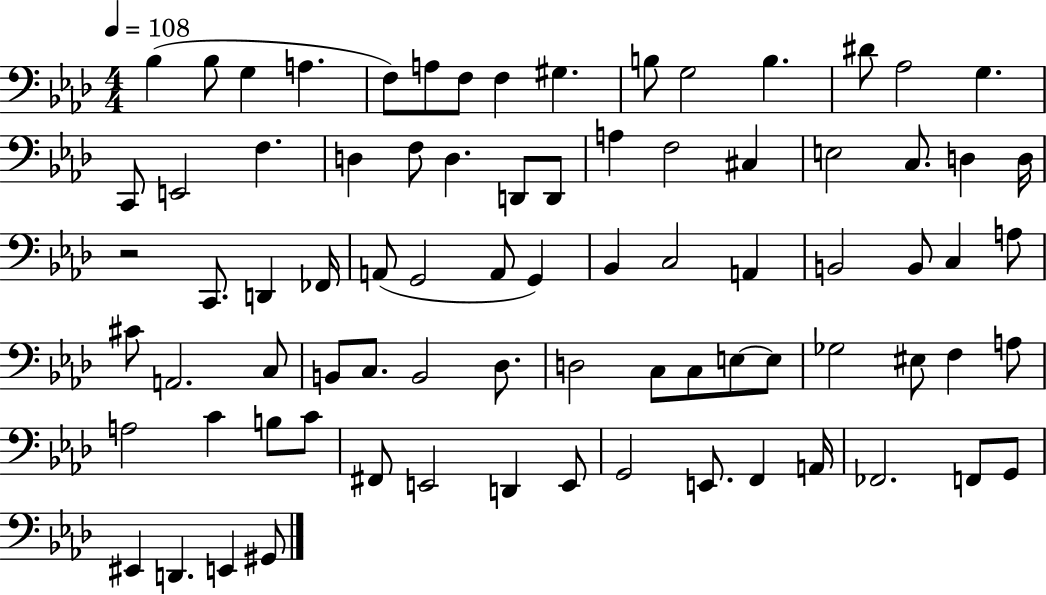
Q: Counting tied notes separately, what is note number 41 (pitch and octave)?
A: B2